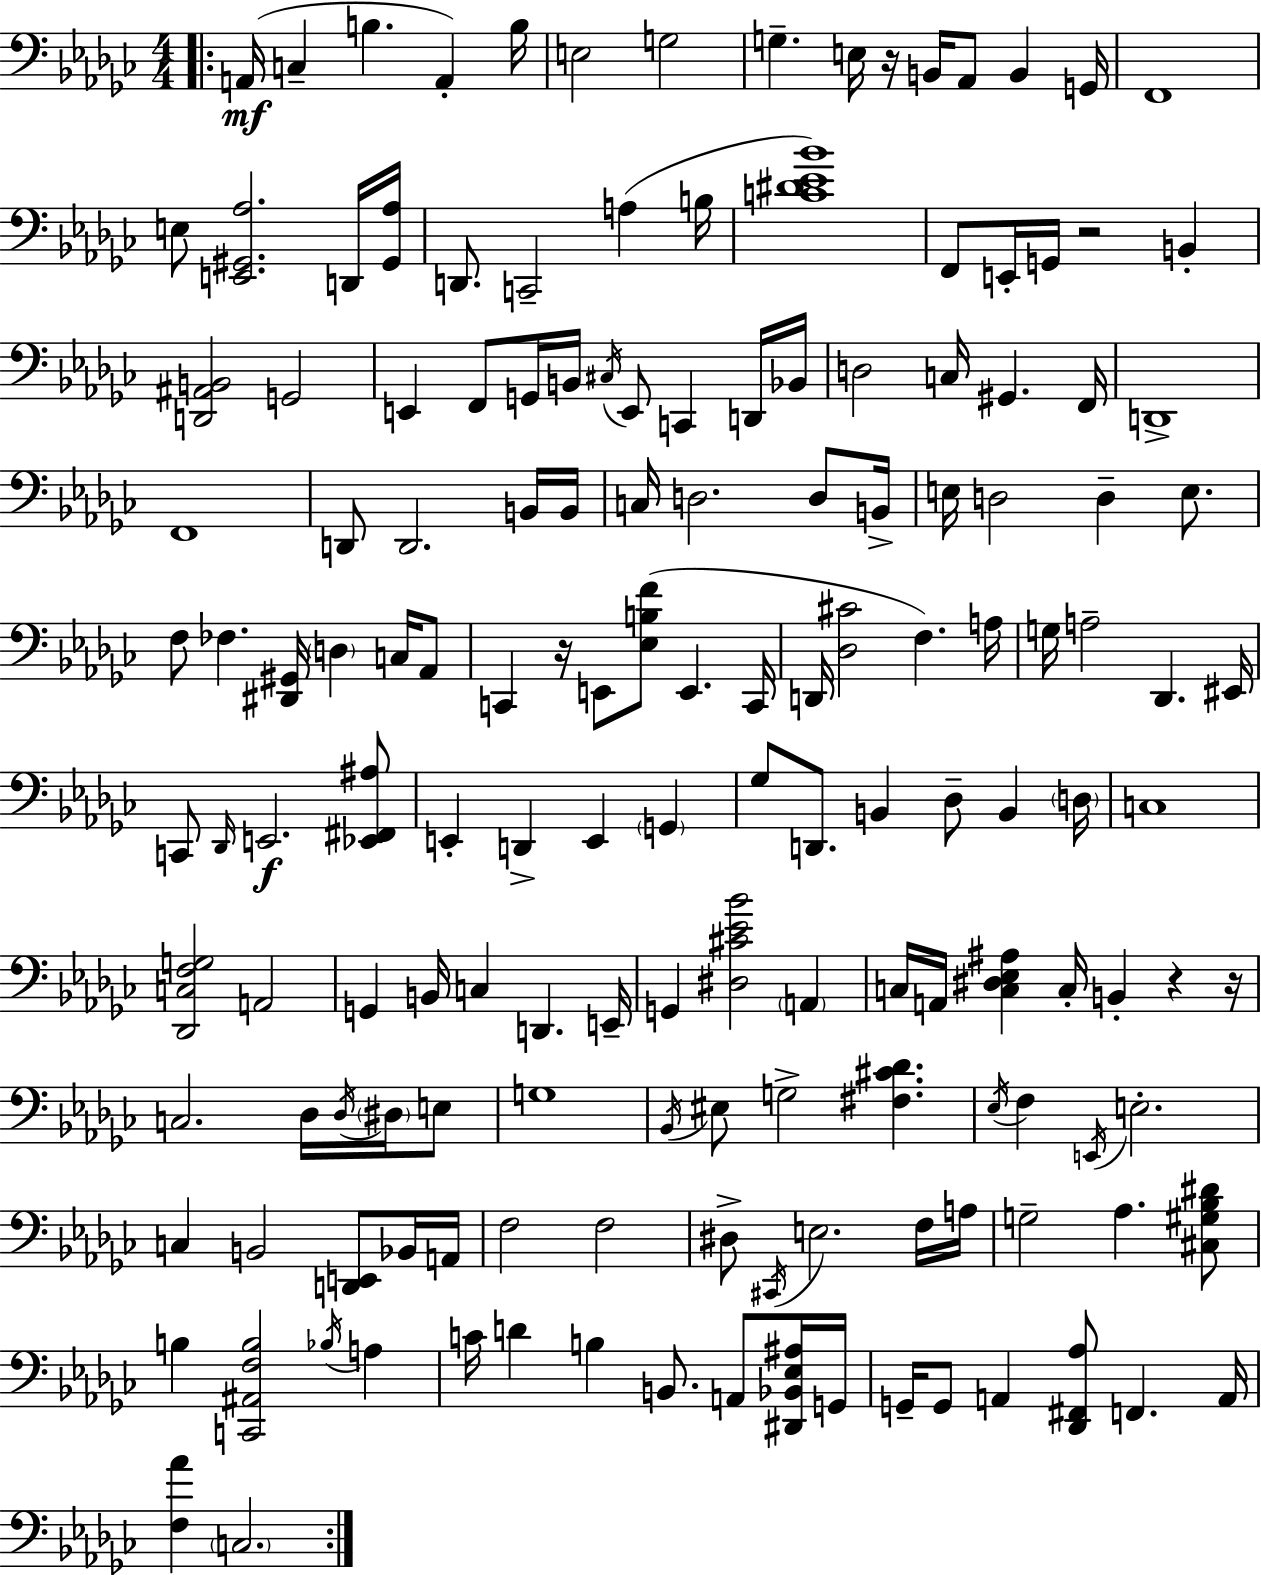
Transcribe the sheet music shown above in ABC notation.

X:1
T:
M:4/4
L:1/8
K:Ebm clef=bass
|: (!mf!=A,,/2 !tenuto!=C,2 =B,3 .=A,,2) =B,/2 | =E,4 =G,4 | !tenuto!=G,3 =E,/2 z/2 =B,,/2 A,, =B,,2 =G,,/2 | F,,8 |
=E, [=E,,^G,,A,]6 =D,,/2 [^G,,A,]/2 | =D,,3/2 !tenuto!=C,,4 (=A,2 =B,/2 | [=C^DEB]8) | F,, .=E,,/2 =G,,/2 z4 .=B,,2 |
[=D,,^A,,=B,,]4 =G,,4 | =E,,2 F,, =G,,/2 =B,,/2 {/^C,/2} =E,, =C,,2 =D,,/2 _B,,/2 | =D,4 =C,/2 ^G,,3 F,,/2 | !accent!=D,,8 |
F,,8 | =D,, =D,,6 =B,,/2 =B,,/2 | =C,/2 =D,6 =D, !accent!=B,,/2 | =E,/2 =D,4 !tenuto!=D,2 =E,3/2 |
F, _F,3 [^D,,^G,,]/2 =D,2 =C,/2 A,, | =C,,2 z/2 =E,, ([_E,=B,F] =E,,3 =C,,/2 | =D,,/2 [_D,^C]4 F,3) =A,/2 | =G,/2 !tenuto!=A,4 D,,3 ^E,,/2 |
=C,, {D,,/2} !f!=E,,6 [_E,,^F,,^A,] | .=E,,2 !accent!=D,,2 =E,,2 =G,,2 | G, =D,,3/2 =B,,2 !tenuto!_D, =B,,2 =D,/2 | =C,8 |
[D,,=C,F,=G,]4 =A,,4 | =G,,2 =B,,/2 =C,2 =D,,3 !tenuto!=E,,/2 | =G,,2 [^D,^CEB]4 =A,,2 | =C,/2 =A,,/2 [=C,^D,E,^A,]2 .=C,/2 .=B,,2 z2 z/2 |
=C,6 D,/2 {/D,/2} ^D,/2 =E, | =G,8 | {/B,,/2} ^E, !accent!=G,4 [^F,^CD]3 | {/E,/2} F,2 {/=E,,/2} .=E,6 |
=C,2 =B,,4 [=D,,=E,,] _B,,/2 =A,,/2 | F,4 F,4 | !accent!^D, {/^C,,/2} =E,6 F,/2 =A,/2 | !tenuto!=G,4 A,3 [^C,^G,B,^D] |
=B,2 [=C,,^A,,F,=B,]4 {/_B,/2} =A,2 | =C/2 =D2 =B,2 =B,,3/2 =A,, [^D,,_B,,E,^A,]/2 =G,,/2 | !tenuto!=G,,/2 =G,, =A,,2 [D,,^F,,_A,] =F,,3 =A,,/2 | [F,A]2 =C,6 :|